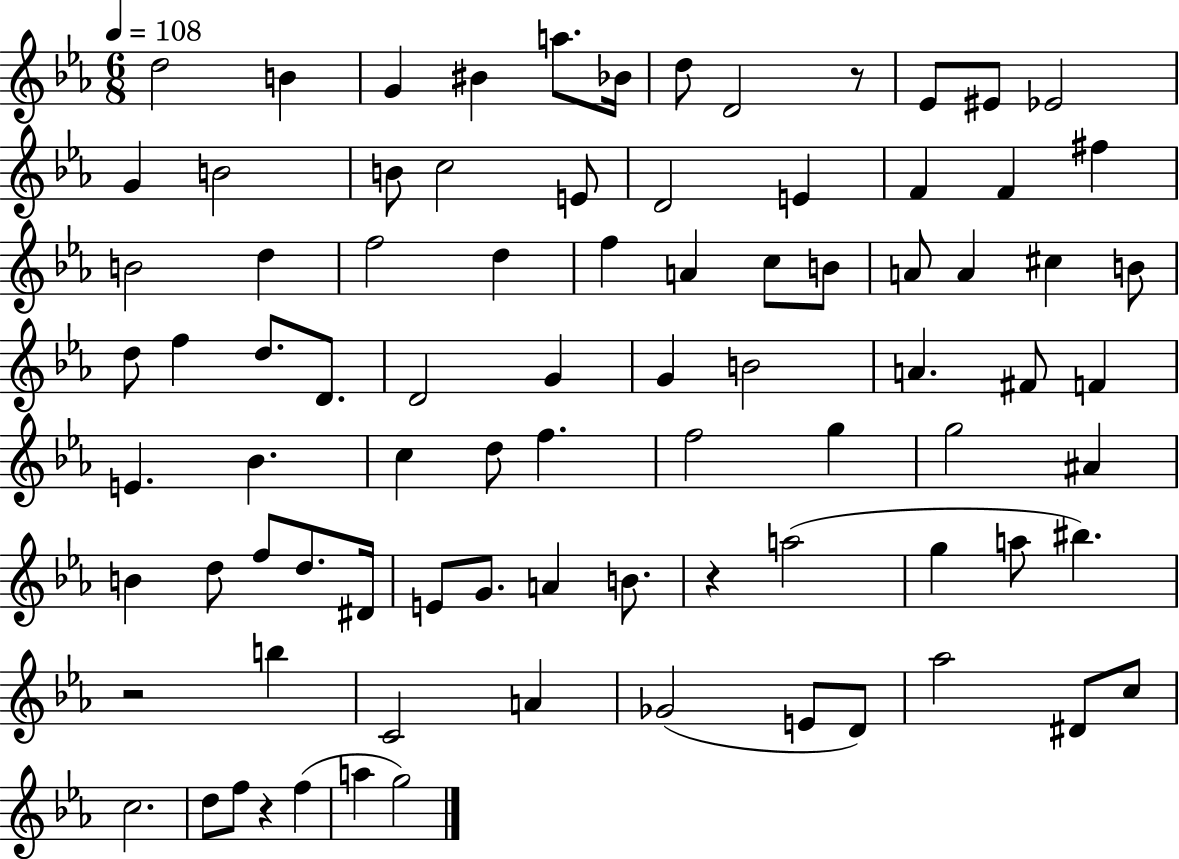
X:1
T:
M:6/8
L:1/8
Q:1/4=108
K:Eb
d4 =B2 | G2 ^B2 =a3/2 _B/2 | d D4 z | E ^E _E4 |
G2 =B4 | =B c4 =E | D4 =E2 | F2 F2 ^f2 |
=B4 d2 | f4 d2 | f2 =A2 c =B | =A =A2 ^c2 =B |
d f2 d3/2 D3/2 | D4 G2 | G2 =B4 | =A3 ^F =F2 |
=E3 B3 | c2 d f3 | f4 g2 | g4 ^A2 |
=B2 d f d3/2 ^D/2 | =E G3/2 =A2 =B3/2 | z2 (=a4 | g2 =a ^b3) |
z4 =b2 | C4 =A2 | (_G4 =E D) | a4 ^D c |
c6 | d f z2 (f2 | =a2 g4) |]